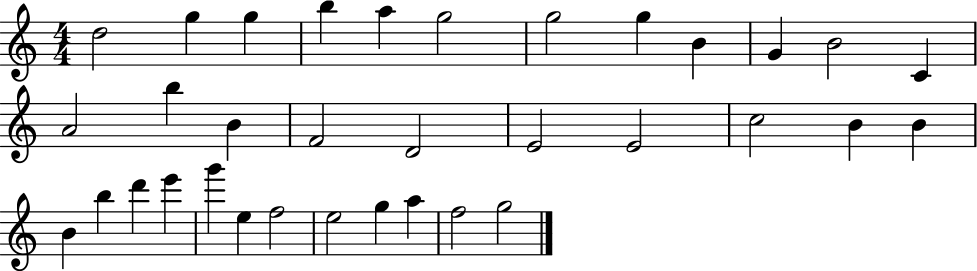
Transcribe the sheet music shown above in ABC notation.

X:1
T:
M:4/4
L:1/8
K:C
d4 g2 g2 | b2 a2 g4 | g4 g2 B2 | G2 B4 C2 |
A4 b2 B2 | F4 D4 | E4 E4 | c4 B2 B2 |
B2 b2 d'2 e'2 | g'2 e2 f4 | e4 g2 a2 | f4 g4 |]